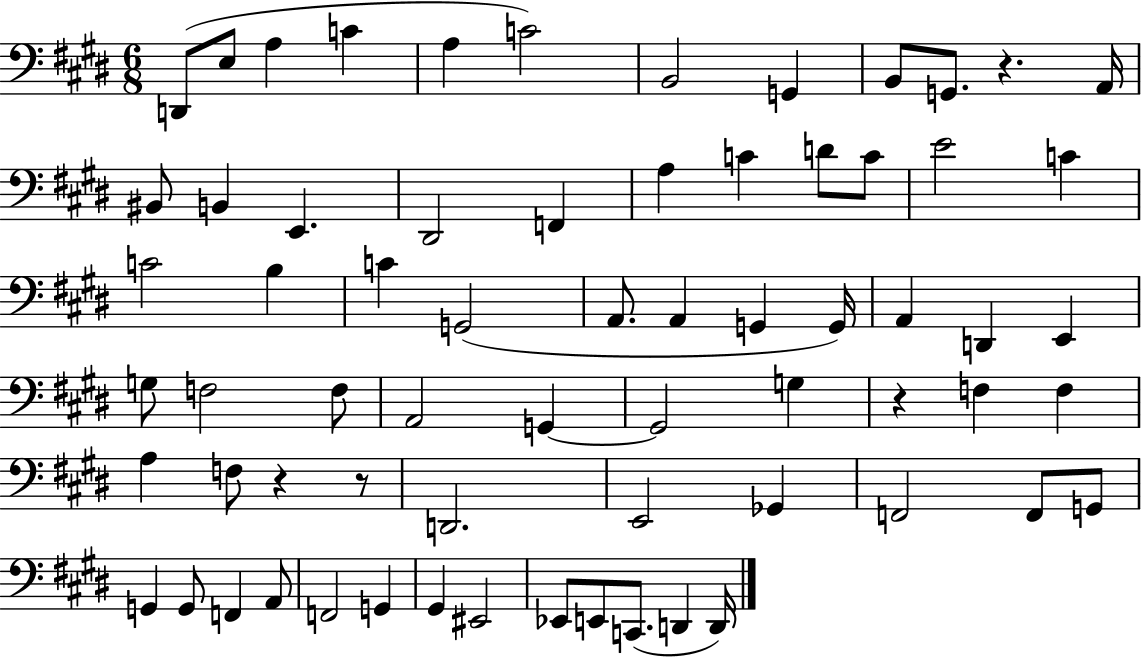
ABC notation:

X:1
T:
M:6/8
L:1/8
K:E clef=bass
(=D,, E, A,2 =C2 | A,2 =C4) | B,,4 =G,,2 | B,, =G,,3/2 z3 A,,/2 |
^B,, =B,,2 E,,3 | D,,4 =F,,2 | A,2 =C2 =D =C | E4 =C2 |
=C4 B,2 | =C2 (=G,,4 | A,,3/2 A,,2 =G,,2 =G,,/2) | A,,2 =D,,2 E,,2 |
=G, =F,4 =F, | A,,4 =G,,2- | =G,,4 =G,2 | z2 =F,2 =F,2 |
A,2 =F, z2 z | =D,,6 | E,,4 _G,,2 | =F,,4 =F,, =G,, |
=G,,2 =G,, =F,,2 A,, | =F,,4 =G,,2 | G,,2 ^E,,4 | _E,, =E,, (=C,,3/2 =D,,2 =D,,/2) |]